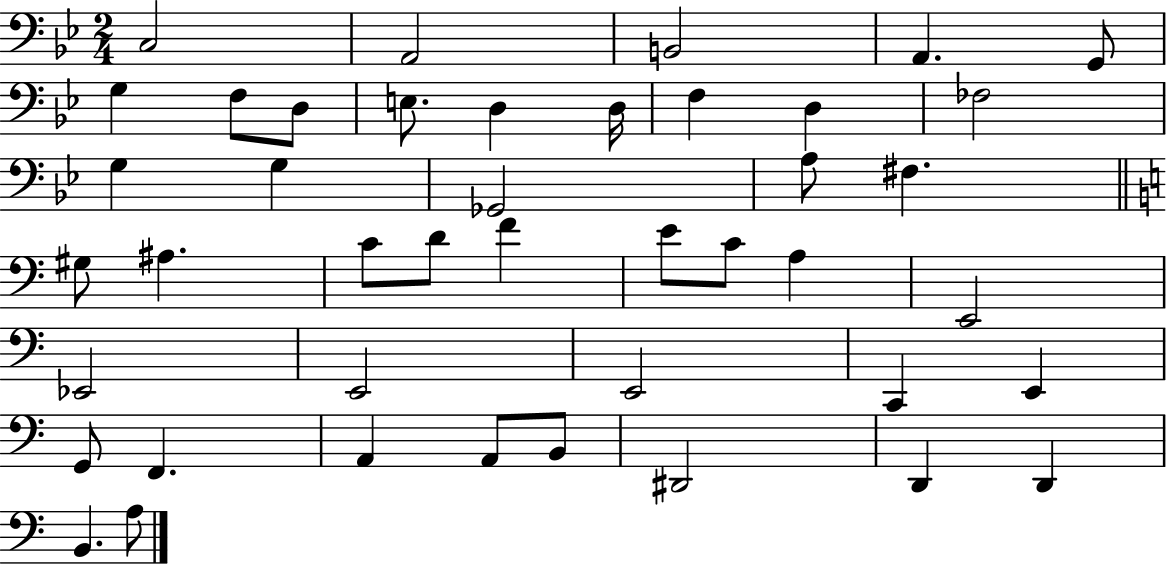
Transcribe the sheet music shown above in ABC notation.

X:1
T:
M:2/4
L:1/8
K:Bb clef=bass
C,4 | A,,4 | =B,,4 | A,,3 G,, |
G,2 F, D, | =E,3/2 D,2 D,/2 | F,2 D,2 | _F,4 |
G,2 G,2 | _G,,4 | A, ^F,3 ||
K:C clef=bass
^G, ^A,3 | C D F2 | E C A,2 | E,,4 |
_E,,4 | E,,4 | E,,4 | C,,2 E,,2 |
G,, F,,3 | A,,2 A,, B,, | ^D,,4 | D,,2 D,,2 |
B,,3 A, |]